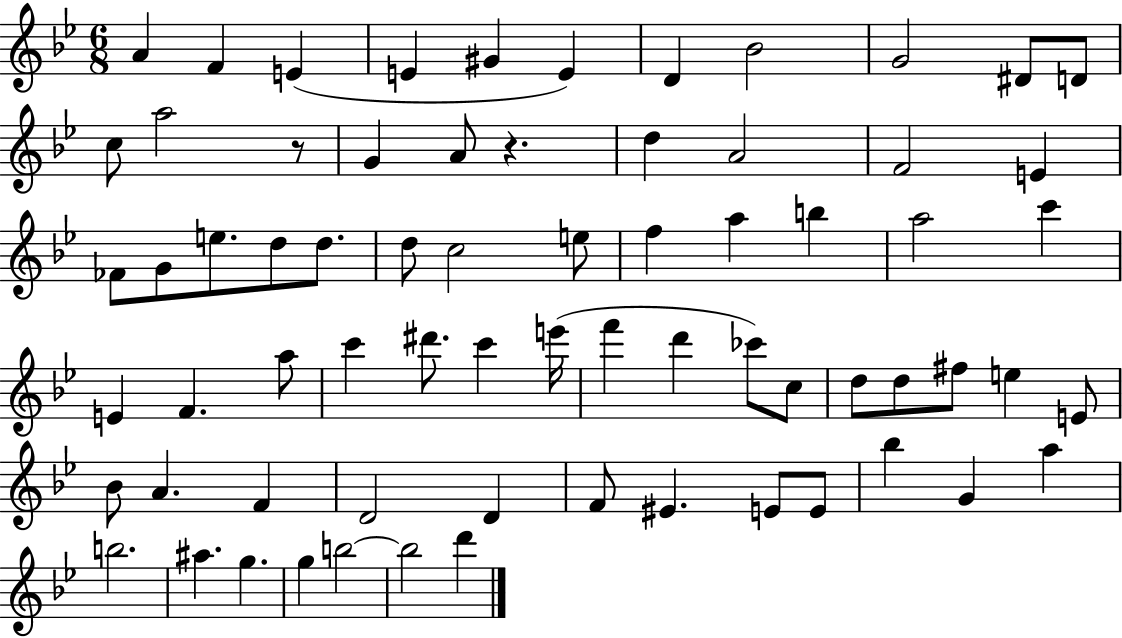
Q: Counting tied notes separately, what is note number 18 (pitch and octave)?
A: F4